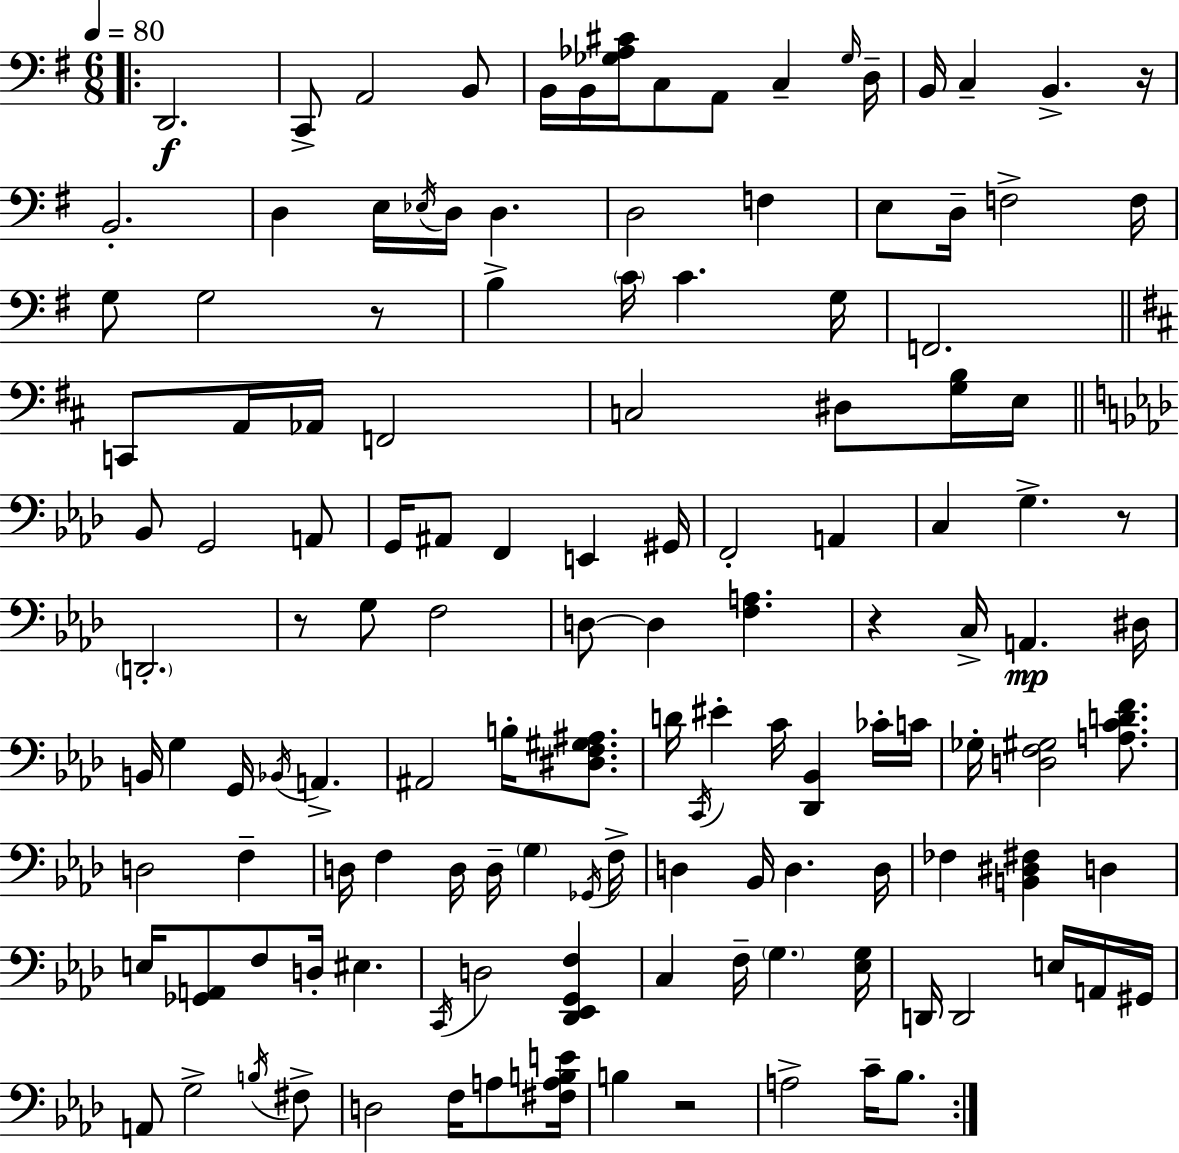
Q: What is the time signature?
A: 6/8